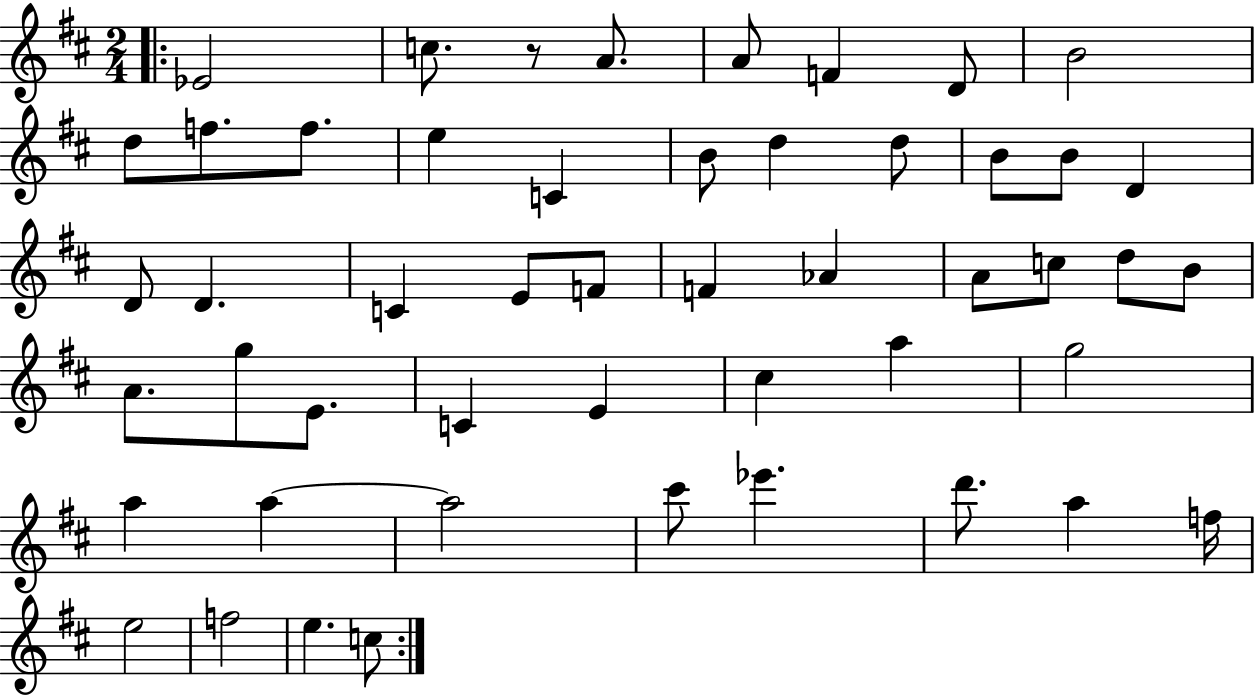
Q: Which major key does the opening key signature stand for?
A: D major